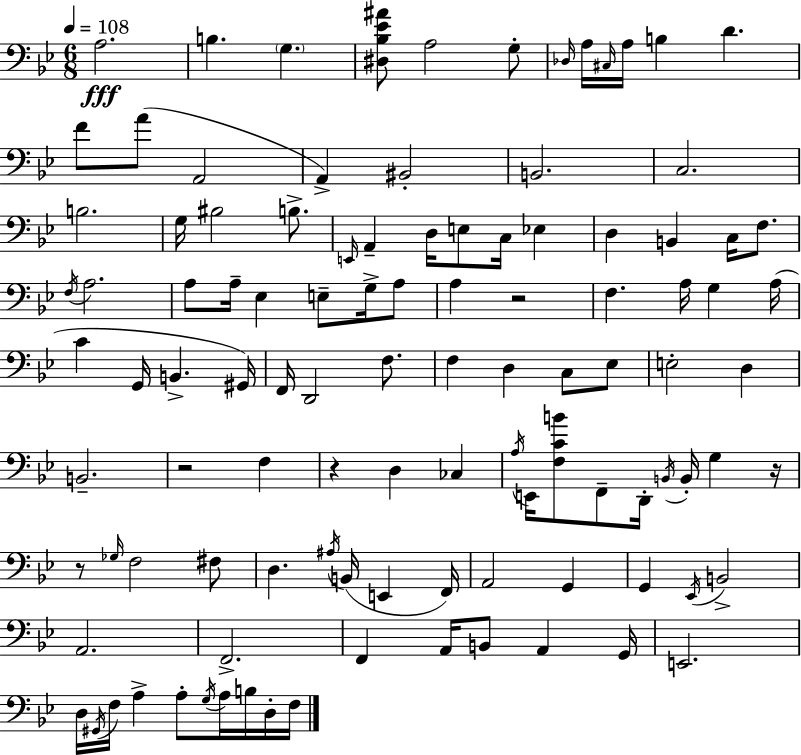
A3/h. B3/q. G3/q. [D#3,Bb3,Eb4,A#4]/e A3/h G3/e {Db3/s} A3/s {C#3/s} A3/s B3/q D4/q. F4/e A4/e A2/h A2/q B#2/h B2/h. C3/h. B3/h. G3/s B#3/h B3/e. {E2/s} A2/q D3/s E3/e C3/s Eb3/q D3/q B2/q C3/s F3/e. {F3/s} A3/h. A3/e A3/s Eb3/q E3/e G3/s A3/e A3/q R/h F3/q. A3/s G3/q A3/s C4/q G2/s B2/q. G#2/s F2/s D2/h F3/e. F3/q D3/q C3/e Eb3/e E3/h D3/q B2/h. R/h F3/q R/q D3/q Cb3/q {A3/s} E2/s [F3,C4,B4]/e F2/e D2/s {B2/s} B2/s G3/q R/s R/e {Gb3/s} F3/h F#3/e D3/q. {A#3/s} B2/s E2/q F2/s A2/h G2/q G2/q {Eb2/s} B2/h A2/h. F2/h. F2/q A2/s B2/e A2/q G2/s E2/h. D3/s {G#2/s} F3/s A3/q A3/e {G3/s} A3/s B3/s D3/s F3/s